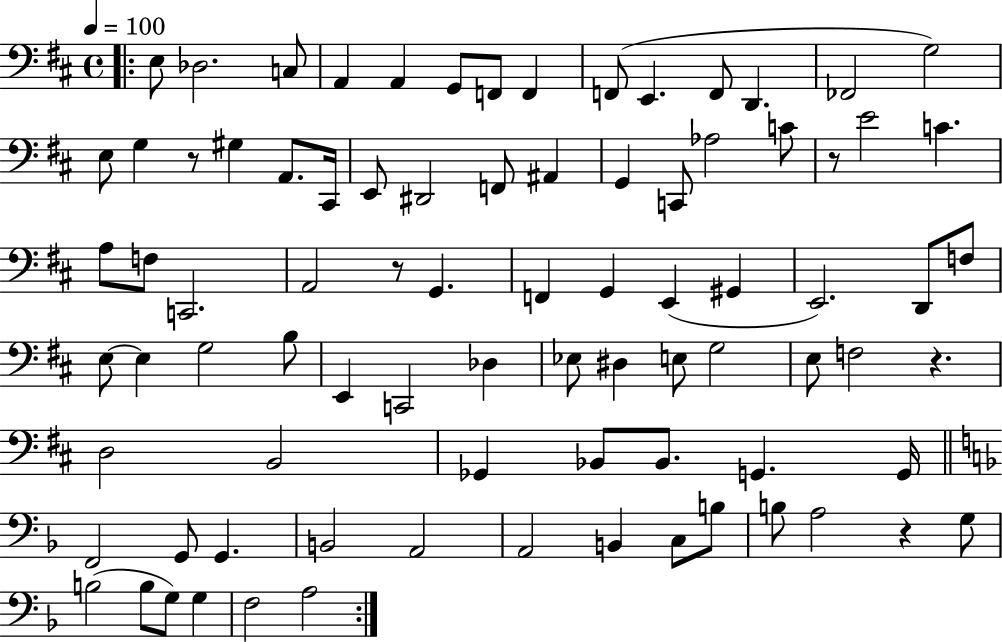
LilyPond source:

{
  \clef bass
  \time 4/4
  \defaultTimeSignature
  \key d \major
  \tempo 4 = 100
  \repeat volta 2 { \bar ".|:" e8 des2. c8 | a,4 a,4 g,8 f,8 f,4 | f,8( e,4. f,8 d,4. | fes,2 g2) | \break e8 g4 r8 gis4 a,8. cis,16 | e,8 dis,2 f,8 ais,4 | g,4 c,8 aes2 c'8 | r8 e'2 c'4. | \break a8 f8 c,2. | a,2 r8 g,4. | f,4 g,4 e,4( gis,4 | e,2.) d,8 f8 | \break e8~ e4 g2 b8 | e,4 c,2 des4 | ees8 dis4 e8 g2 | e8 f2 r4. | \break d2 b,2 | ges,4 bes,8 bes,8. g,4. g,16 | \bar "||" \break \key f \major f,2 g,8 g,4. | b,2 a,2 | a,2 b,4 c8 b8 | b8 a2 r4 g8 | \break b2( b8 g8) g4 | f2 a2 | }
}